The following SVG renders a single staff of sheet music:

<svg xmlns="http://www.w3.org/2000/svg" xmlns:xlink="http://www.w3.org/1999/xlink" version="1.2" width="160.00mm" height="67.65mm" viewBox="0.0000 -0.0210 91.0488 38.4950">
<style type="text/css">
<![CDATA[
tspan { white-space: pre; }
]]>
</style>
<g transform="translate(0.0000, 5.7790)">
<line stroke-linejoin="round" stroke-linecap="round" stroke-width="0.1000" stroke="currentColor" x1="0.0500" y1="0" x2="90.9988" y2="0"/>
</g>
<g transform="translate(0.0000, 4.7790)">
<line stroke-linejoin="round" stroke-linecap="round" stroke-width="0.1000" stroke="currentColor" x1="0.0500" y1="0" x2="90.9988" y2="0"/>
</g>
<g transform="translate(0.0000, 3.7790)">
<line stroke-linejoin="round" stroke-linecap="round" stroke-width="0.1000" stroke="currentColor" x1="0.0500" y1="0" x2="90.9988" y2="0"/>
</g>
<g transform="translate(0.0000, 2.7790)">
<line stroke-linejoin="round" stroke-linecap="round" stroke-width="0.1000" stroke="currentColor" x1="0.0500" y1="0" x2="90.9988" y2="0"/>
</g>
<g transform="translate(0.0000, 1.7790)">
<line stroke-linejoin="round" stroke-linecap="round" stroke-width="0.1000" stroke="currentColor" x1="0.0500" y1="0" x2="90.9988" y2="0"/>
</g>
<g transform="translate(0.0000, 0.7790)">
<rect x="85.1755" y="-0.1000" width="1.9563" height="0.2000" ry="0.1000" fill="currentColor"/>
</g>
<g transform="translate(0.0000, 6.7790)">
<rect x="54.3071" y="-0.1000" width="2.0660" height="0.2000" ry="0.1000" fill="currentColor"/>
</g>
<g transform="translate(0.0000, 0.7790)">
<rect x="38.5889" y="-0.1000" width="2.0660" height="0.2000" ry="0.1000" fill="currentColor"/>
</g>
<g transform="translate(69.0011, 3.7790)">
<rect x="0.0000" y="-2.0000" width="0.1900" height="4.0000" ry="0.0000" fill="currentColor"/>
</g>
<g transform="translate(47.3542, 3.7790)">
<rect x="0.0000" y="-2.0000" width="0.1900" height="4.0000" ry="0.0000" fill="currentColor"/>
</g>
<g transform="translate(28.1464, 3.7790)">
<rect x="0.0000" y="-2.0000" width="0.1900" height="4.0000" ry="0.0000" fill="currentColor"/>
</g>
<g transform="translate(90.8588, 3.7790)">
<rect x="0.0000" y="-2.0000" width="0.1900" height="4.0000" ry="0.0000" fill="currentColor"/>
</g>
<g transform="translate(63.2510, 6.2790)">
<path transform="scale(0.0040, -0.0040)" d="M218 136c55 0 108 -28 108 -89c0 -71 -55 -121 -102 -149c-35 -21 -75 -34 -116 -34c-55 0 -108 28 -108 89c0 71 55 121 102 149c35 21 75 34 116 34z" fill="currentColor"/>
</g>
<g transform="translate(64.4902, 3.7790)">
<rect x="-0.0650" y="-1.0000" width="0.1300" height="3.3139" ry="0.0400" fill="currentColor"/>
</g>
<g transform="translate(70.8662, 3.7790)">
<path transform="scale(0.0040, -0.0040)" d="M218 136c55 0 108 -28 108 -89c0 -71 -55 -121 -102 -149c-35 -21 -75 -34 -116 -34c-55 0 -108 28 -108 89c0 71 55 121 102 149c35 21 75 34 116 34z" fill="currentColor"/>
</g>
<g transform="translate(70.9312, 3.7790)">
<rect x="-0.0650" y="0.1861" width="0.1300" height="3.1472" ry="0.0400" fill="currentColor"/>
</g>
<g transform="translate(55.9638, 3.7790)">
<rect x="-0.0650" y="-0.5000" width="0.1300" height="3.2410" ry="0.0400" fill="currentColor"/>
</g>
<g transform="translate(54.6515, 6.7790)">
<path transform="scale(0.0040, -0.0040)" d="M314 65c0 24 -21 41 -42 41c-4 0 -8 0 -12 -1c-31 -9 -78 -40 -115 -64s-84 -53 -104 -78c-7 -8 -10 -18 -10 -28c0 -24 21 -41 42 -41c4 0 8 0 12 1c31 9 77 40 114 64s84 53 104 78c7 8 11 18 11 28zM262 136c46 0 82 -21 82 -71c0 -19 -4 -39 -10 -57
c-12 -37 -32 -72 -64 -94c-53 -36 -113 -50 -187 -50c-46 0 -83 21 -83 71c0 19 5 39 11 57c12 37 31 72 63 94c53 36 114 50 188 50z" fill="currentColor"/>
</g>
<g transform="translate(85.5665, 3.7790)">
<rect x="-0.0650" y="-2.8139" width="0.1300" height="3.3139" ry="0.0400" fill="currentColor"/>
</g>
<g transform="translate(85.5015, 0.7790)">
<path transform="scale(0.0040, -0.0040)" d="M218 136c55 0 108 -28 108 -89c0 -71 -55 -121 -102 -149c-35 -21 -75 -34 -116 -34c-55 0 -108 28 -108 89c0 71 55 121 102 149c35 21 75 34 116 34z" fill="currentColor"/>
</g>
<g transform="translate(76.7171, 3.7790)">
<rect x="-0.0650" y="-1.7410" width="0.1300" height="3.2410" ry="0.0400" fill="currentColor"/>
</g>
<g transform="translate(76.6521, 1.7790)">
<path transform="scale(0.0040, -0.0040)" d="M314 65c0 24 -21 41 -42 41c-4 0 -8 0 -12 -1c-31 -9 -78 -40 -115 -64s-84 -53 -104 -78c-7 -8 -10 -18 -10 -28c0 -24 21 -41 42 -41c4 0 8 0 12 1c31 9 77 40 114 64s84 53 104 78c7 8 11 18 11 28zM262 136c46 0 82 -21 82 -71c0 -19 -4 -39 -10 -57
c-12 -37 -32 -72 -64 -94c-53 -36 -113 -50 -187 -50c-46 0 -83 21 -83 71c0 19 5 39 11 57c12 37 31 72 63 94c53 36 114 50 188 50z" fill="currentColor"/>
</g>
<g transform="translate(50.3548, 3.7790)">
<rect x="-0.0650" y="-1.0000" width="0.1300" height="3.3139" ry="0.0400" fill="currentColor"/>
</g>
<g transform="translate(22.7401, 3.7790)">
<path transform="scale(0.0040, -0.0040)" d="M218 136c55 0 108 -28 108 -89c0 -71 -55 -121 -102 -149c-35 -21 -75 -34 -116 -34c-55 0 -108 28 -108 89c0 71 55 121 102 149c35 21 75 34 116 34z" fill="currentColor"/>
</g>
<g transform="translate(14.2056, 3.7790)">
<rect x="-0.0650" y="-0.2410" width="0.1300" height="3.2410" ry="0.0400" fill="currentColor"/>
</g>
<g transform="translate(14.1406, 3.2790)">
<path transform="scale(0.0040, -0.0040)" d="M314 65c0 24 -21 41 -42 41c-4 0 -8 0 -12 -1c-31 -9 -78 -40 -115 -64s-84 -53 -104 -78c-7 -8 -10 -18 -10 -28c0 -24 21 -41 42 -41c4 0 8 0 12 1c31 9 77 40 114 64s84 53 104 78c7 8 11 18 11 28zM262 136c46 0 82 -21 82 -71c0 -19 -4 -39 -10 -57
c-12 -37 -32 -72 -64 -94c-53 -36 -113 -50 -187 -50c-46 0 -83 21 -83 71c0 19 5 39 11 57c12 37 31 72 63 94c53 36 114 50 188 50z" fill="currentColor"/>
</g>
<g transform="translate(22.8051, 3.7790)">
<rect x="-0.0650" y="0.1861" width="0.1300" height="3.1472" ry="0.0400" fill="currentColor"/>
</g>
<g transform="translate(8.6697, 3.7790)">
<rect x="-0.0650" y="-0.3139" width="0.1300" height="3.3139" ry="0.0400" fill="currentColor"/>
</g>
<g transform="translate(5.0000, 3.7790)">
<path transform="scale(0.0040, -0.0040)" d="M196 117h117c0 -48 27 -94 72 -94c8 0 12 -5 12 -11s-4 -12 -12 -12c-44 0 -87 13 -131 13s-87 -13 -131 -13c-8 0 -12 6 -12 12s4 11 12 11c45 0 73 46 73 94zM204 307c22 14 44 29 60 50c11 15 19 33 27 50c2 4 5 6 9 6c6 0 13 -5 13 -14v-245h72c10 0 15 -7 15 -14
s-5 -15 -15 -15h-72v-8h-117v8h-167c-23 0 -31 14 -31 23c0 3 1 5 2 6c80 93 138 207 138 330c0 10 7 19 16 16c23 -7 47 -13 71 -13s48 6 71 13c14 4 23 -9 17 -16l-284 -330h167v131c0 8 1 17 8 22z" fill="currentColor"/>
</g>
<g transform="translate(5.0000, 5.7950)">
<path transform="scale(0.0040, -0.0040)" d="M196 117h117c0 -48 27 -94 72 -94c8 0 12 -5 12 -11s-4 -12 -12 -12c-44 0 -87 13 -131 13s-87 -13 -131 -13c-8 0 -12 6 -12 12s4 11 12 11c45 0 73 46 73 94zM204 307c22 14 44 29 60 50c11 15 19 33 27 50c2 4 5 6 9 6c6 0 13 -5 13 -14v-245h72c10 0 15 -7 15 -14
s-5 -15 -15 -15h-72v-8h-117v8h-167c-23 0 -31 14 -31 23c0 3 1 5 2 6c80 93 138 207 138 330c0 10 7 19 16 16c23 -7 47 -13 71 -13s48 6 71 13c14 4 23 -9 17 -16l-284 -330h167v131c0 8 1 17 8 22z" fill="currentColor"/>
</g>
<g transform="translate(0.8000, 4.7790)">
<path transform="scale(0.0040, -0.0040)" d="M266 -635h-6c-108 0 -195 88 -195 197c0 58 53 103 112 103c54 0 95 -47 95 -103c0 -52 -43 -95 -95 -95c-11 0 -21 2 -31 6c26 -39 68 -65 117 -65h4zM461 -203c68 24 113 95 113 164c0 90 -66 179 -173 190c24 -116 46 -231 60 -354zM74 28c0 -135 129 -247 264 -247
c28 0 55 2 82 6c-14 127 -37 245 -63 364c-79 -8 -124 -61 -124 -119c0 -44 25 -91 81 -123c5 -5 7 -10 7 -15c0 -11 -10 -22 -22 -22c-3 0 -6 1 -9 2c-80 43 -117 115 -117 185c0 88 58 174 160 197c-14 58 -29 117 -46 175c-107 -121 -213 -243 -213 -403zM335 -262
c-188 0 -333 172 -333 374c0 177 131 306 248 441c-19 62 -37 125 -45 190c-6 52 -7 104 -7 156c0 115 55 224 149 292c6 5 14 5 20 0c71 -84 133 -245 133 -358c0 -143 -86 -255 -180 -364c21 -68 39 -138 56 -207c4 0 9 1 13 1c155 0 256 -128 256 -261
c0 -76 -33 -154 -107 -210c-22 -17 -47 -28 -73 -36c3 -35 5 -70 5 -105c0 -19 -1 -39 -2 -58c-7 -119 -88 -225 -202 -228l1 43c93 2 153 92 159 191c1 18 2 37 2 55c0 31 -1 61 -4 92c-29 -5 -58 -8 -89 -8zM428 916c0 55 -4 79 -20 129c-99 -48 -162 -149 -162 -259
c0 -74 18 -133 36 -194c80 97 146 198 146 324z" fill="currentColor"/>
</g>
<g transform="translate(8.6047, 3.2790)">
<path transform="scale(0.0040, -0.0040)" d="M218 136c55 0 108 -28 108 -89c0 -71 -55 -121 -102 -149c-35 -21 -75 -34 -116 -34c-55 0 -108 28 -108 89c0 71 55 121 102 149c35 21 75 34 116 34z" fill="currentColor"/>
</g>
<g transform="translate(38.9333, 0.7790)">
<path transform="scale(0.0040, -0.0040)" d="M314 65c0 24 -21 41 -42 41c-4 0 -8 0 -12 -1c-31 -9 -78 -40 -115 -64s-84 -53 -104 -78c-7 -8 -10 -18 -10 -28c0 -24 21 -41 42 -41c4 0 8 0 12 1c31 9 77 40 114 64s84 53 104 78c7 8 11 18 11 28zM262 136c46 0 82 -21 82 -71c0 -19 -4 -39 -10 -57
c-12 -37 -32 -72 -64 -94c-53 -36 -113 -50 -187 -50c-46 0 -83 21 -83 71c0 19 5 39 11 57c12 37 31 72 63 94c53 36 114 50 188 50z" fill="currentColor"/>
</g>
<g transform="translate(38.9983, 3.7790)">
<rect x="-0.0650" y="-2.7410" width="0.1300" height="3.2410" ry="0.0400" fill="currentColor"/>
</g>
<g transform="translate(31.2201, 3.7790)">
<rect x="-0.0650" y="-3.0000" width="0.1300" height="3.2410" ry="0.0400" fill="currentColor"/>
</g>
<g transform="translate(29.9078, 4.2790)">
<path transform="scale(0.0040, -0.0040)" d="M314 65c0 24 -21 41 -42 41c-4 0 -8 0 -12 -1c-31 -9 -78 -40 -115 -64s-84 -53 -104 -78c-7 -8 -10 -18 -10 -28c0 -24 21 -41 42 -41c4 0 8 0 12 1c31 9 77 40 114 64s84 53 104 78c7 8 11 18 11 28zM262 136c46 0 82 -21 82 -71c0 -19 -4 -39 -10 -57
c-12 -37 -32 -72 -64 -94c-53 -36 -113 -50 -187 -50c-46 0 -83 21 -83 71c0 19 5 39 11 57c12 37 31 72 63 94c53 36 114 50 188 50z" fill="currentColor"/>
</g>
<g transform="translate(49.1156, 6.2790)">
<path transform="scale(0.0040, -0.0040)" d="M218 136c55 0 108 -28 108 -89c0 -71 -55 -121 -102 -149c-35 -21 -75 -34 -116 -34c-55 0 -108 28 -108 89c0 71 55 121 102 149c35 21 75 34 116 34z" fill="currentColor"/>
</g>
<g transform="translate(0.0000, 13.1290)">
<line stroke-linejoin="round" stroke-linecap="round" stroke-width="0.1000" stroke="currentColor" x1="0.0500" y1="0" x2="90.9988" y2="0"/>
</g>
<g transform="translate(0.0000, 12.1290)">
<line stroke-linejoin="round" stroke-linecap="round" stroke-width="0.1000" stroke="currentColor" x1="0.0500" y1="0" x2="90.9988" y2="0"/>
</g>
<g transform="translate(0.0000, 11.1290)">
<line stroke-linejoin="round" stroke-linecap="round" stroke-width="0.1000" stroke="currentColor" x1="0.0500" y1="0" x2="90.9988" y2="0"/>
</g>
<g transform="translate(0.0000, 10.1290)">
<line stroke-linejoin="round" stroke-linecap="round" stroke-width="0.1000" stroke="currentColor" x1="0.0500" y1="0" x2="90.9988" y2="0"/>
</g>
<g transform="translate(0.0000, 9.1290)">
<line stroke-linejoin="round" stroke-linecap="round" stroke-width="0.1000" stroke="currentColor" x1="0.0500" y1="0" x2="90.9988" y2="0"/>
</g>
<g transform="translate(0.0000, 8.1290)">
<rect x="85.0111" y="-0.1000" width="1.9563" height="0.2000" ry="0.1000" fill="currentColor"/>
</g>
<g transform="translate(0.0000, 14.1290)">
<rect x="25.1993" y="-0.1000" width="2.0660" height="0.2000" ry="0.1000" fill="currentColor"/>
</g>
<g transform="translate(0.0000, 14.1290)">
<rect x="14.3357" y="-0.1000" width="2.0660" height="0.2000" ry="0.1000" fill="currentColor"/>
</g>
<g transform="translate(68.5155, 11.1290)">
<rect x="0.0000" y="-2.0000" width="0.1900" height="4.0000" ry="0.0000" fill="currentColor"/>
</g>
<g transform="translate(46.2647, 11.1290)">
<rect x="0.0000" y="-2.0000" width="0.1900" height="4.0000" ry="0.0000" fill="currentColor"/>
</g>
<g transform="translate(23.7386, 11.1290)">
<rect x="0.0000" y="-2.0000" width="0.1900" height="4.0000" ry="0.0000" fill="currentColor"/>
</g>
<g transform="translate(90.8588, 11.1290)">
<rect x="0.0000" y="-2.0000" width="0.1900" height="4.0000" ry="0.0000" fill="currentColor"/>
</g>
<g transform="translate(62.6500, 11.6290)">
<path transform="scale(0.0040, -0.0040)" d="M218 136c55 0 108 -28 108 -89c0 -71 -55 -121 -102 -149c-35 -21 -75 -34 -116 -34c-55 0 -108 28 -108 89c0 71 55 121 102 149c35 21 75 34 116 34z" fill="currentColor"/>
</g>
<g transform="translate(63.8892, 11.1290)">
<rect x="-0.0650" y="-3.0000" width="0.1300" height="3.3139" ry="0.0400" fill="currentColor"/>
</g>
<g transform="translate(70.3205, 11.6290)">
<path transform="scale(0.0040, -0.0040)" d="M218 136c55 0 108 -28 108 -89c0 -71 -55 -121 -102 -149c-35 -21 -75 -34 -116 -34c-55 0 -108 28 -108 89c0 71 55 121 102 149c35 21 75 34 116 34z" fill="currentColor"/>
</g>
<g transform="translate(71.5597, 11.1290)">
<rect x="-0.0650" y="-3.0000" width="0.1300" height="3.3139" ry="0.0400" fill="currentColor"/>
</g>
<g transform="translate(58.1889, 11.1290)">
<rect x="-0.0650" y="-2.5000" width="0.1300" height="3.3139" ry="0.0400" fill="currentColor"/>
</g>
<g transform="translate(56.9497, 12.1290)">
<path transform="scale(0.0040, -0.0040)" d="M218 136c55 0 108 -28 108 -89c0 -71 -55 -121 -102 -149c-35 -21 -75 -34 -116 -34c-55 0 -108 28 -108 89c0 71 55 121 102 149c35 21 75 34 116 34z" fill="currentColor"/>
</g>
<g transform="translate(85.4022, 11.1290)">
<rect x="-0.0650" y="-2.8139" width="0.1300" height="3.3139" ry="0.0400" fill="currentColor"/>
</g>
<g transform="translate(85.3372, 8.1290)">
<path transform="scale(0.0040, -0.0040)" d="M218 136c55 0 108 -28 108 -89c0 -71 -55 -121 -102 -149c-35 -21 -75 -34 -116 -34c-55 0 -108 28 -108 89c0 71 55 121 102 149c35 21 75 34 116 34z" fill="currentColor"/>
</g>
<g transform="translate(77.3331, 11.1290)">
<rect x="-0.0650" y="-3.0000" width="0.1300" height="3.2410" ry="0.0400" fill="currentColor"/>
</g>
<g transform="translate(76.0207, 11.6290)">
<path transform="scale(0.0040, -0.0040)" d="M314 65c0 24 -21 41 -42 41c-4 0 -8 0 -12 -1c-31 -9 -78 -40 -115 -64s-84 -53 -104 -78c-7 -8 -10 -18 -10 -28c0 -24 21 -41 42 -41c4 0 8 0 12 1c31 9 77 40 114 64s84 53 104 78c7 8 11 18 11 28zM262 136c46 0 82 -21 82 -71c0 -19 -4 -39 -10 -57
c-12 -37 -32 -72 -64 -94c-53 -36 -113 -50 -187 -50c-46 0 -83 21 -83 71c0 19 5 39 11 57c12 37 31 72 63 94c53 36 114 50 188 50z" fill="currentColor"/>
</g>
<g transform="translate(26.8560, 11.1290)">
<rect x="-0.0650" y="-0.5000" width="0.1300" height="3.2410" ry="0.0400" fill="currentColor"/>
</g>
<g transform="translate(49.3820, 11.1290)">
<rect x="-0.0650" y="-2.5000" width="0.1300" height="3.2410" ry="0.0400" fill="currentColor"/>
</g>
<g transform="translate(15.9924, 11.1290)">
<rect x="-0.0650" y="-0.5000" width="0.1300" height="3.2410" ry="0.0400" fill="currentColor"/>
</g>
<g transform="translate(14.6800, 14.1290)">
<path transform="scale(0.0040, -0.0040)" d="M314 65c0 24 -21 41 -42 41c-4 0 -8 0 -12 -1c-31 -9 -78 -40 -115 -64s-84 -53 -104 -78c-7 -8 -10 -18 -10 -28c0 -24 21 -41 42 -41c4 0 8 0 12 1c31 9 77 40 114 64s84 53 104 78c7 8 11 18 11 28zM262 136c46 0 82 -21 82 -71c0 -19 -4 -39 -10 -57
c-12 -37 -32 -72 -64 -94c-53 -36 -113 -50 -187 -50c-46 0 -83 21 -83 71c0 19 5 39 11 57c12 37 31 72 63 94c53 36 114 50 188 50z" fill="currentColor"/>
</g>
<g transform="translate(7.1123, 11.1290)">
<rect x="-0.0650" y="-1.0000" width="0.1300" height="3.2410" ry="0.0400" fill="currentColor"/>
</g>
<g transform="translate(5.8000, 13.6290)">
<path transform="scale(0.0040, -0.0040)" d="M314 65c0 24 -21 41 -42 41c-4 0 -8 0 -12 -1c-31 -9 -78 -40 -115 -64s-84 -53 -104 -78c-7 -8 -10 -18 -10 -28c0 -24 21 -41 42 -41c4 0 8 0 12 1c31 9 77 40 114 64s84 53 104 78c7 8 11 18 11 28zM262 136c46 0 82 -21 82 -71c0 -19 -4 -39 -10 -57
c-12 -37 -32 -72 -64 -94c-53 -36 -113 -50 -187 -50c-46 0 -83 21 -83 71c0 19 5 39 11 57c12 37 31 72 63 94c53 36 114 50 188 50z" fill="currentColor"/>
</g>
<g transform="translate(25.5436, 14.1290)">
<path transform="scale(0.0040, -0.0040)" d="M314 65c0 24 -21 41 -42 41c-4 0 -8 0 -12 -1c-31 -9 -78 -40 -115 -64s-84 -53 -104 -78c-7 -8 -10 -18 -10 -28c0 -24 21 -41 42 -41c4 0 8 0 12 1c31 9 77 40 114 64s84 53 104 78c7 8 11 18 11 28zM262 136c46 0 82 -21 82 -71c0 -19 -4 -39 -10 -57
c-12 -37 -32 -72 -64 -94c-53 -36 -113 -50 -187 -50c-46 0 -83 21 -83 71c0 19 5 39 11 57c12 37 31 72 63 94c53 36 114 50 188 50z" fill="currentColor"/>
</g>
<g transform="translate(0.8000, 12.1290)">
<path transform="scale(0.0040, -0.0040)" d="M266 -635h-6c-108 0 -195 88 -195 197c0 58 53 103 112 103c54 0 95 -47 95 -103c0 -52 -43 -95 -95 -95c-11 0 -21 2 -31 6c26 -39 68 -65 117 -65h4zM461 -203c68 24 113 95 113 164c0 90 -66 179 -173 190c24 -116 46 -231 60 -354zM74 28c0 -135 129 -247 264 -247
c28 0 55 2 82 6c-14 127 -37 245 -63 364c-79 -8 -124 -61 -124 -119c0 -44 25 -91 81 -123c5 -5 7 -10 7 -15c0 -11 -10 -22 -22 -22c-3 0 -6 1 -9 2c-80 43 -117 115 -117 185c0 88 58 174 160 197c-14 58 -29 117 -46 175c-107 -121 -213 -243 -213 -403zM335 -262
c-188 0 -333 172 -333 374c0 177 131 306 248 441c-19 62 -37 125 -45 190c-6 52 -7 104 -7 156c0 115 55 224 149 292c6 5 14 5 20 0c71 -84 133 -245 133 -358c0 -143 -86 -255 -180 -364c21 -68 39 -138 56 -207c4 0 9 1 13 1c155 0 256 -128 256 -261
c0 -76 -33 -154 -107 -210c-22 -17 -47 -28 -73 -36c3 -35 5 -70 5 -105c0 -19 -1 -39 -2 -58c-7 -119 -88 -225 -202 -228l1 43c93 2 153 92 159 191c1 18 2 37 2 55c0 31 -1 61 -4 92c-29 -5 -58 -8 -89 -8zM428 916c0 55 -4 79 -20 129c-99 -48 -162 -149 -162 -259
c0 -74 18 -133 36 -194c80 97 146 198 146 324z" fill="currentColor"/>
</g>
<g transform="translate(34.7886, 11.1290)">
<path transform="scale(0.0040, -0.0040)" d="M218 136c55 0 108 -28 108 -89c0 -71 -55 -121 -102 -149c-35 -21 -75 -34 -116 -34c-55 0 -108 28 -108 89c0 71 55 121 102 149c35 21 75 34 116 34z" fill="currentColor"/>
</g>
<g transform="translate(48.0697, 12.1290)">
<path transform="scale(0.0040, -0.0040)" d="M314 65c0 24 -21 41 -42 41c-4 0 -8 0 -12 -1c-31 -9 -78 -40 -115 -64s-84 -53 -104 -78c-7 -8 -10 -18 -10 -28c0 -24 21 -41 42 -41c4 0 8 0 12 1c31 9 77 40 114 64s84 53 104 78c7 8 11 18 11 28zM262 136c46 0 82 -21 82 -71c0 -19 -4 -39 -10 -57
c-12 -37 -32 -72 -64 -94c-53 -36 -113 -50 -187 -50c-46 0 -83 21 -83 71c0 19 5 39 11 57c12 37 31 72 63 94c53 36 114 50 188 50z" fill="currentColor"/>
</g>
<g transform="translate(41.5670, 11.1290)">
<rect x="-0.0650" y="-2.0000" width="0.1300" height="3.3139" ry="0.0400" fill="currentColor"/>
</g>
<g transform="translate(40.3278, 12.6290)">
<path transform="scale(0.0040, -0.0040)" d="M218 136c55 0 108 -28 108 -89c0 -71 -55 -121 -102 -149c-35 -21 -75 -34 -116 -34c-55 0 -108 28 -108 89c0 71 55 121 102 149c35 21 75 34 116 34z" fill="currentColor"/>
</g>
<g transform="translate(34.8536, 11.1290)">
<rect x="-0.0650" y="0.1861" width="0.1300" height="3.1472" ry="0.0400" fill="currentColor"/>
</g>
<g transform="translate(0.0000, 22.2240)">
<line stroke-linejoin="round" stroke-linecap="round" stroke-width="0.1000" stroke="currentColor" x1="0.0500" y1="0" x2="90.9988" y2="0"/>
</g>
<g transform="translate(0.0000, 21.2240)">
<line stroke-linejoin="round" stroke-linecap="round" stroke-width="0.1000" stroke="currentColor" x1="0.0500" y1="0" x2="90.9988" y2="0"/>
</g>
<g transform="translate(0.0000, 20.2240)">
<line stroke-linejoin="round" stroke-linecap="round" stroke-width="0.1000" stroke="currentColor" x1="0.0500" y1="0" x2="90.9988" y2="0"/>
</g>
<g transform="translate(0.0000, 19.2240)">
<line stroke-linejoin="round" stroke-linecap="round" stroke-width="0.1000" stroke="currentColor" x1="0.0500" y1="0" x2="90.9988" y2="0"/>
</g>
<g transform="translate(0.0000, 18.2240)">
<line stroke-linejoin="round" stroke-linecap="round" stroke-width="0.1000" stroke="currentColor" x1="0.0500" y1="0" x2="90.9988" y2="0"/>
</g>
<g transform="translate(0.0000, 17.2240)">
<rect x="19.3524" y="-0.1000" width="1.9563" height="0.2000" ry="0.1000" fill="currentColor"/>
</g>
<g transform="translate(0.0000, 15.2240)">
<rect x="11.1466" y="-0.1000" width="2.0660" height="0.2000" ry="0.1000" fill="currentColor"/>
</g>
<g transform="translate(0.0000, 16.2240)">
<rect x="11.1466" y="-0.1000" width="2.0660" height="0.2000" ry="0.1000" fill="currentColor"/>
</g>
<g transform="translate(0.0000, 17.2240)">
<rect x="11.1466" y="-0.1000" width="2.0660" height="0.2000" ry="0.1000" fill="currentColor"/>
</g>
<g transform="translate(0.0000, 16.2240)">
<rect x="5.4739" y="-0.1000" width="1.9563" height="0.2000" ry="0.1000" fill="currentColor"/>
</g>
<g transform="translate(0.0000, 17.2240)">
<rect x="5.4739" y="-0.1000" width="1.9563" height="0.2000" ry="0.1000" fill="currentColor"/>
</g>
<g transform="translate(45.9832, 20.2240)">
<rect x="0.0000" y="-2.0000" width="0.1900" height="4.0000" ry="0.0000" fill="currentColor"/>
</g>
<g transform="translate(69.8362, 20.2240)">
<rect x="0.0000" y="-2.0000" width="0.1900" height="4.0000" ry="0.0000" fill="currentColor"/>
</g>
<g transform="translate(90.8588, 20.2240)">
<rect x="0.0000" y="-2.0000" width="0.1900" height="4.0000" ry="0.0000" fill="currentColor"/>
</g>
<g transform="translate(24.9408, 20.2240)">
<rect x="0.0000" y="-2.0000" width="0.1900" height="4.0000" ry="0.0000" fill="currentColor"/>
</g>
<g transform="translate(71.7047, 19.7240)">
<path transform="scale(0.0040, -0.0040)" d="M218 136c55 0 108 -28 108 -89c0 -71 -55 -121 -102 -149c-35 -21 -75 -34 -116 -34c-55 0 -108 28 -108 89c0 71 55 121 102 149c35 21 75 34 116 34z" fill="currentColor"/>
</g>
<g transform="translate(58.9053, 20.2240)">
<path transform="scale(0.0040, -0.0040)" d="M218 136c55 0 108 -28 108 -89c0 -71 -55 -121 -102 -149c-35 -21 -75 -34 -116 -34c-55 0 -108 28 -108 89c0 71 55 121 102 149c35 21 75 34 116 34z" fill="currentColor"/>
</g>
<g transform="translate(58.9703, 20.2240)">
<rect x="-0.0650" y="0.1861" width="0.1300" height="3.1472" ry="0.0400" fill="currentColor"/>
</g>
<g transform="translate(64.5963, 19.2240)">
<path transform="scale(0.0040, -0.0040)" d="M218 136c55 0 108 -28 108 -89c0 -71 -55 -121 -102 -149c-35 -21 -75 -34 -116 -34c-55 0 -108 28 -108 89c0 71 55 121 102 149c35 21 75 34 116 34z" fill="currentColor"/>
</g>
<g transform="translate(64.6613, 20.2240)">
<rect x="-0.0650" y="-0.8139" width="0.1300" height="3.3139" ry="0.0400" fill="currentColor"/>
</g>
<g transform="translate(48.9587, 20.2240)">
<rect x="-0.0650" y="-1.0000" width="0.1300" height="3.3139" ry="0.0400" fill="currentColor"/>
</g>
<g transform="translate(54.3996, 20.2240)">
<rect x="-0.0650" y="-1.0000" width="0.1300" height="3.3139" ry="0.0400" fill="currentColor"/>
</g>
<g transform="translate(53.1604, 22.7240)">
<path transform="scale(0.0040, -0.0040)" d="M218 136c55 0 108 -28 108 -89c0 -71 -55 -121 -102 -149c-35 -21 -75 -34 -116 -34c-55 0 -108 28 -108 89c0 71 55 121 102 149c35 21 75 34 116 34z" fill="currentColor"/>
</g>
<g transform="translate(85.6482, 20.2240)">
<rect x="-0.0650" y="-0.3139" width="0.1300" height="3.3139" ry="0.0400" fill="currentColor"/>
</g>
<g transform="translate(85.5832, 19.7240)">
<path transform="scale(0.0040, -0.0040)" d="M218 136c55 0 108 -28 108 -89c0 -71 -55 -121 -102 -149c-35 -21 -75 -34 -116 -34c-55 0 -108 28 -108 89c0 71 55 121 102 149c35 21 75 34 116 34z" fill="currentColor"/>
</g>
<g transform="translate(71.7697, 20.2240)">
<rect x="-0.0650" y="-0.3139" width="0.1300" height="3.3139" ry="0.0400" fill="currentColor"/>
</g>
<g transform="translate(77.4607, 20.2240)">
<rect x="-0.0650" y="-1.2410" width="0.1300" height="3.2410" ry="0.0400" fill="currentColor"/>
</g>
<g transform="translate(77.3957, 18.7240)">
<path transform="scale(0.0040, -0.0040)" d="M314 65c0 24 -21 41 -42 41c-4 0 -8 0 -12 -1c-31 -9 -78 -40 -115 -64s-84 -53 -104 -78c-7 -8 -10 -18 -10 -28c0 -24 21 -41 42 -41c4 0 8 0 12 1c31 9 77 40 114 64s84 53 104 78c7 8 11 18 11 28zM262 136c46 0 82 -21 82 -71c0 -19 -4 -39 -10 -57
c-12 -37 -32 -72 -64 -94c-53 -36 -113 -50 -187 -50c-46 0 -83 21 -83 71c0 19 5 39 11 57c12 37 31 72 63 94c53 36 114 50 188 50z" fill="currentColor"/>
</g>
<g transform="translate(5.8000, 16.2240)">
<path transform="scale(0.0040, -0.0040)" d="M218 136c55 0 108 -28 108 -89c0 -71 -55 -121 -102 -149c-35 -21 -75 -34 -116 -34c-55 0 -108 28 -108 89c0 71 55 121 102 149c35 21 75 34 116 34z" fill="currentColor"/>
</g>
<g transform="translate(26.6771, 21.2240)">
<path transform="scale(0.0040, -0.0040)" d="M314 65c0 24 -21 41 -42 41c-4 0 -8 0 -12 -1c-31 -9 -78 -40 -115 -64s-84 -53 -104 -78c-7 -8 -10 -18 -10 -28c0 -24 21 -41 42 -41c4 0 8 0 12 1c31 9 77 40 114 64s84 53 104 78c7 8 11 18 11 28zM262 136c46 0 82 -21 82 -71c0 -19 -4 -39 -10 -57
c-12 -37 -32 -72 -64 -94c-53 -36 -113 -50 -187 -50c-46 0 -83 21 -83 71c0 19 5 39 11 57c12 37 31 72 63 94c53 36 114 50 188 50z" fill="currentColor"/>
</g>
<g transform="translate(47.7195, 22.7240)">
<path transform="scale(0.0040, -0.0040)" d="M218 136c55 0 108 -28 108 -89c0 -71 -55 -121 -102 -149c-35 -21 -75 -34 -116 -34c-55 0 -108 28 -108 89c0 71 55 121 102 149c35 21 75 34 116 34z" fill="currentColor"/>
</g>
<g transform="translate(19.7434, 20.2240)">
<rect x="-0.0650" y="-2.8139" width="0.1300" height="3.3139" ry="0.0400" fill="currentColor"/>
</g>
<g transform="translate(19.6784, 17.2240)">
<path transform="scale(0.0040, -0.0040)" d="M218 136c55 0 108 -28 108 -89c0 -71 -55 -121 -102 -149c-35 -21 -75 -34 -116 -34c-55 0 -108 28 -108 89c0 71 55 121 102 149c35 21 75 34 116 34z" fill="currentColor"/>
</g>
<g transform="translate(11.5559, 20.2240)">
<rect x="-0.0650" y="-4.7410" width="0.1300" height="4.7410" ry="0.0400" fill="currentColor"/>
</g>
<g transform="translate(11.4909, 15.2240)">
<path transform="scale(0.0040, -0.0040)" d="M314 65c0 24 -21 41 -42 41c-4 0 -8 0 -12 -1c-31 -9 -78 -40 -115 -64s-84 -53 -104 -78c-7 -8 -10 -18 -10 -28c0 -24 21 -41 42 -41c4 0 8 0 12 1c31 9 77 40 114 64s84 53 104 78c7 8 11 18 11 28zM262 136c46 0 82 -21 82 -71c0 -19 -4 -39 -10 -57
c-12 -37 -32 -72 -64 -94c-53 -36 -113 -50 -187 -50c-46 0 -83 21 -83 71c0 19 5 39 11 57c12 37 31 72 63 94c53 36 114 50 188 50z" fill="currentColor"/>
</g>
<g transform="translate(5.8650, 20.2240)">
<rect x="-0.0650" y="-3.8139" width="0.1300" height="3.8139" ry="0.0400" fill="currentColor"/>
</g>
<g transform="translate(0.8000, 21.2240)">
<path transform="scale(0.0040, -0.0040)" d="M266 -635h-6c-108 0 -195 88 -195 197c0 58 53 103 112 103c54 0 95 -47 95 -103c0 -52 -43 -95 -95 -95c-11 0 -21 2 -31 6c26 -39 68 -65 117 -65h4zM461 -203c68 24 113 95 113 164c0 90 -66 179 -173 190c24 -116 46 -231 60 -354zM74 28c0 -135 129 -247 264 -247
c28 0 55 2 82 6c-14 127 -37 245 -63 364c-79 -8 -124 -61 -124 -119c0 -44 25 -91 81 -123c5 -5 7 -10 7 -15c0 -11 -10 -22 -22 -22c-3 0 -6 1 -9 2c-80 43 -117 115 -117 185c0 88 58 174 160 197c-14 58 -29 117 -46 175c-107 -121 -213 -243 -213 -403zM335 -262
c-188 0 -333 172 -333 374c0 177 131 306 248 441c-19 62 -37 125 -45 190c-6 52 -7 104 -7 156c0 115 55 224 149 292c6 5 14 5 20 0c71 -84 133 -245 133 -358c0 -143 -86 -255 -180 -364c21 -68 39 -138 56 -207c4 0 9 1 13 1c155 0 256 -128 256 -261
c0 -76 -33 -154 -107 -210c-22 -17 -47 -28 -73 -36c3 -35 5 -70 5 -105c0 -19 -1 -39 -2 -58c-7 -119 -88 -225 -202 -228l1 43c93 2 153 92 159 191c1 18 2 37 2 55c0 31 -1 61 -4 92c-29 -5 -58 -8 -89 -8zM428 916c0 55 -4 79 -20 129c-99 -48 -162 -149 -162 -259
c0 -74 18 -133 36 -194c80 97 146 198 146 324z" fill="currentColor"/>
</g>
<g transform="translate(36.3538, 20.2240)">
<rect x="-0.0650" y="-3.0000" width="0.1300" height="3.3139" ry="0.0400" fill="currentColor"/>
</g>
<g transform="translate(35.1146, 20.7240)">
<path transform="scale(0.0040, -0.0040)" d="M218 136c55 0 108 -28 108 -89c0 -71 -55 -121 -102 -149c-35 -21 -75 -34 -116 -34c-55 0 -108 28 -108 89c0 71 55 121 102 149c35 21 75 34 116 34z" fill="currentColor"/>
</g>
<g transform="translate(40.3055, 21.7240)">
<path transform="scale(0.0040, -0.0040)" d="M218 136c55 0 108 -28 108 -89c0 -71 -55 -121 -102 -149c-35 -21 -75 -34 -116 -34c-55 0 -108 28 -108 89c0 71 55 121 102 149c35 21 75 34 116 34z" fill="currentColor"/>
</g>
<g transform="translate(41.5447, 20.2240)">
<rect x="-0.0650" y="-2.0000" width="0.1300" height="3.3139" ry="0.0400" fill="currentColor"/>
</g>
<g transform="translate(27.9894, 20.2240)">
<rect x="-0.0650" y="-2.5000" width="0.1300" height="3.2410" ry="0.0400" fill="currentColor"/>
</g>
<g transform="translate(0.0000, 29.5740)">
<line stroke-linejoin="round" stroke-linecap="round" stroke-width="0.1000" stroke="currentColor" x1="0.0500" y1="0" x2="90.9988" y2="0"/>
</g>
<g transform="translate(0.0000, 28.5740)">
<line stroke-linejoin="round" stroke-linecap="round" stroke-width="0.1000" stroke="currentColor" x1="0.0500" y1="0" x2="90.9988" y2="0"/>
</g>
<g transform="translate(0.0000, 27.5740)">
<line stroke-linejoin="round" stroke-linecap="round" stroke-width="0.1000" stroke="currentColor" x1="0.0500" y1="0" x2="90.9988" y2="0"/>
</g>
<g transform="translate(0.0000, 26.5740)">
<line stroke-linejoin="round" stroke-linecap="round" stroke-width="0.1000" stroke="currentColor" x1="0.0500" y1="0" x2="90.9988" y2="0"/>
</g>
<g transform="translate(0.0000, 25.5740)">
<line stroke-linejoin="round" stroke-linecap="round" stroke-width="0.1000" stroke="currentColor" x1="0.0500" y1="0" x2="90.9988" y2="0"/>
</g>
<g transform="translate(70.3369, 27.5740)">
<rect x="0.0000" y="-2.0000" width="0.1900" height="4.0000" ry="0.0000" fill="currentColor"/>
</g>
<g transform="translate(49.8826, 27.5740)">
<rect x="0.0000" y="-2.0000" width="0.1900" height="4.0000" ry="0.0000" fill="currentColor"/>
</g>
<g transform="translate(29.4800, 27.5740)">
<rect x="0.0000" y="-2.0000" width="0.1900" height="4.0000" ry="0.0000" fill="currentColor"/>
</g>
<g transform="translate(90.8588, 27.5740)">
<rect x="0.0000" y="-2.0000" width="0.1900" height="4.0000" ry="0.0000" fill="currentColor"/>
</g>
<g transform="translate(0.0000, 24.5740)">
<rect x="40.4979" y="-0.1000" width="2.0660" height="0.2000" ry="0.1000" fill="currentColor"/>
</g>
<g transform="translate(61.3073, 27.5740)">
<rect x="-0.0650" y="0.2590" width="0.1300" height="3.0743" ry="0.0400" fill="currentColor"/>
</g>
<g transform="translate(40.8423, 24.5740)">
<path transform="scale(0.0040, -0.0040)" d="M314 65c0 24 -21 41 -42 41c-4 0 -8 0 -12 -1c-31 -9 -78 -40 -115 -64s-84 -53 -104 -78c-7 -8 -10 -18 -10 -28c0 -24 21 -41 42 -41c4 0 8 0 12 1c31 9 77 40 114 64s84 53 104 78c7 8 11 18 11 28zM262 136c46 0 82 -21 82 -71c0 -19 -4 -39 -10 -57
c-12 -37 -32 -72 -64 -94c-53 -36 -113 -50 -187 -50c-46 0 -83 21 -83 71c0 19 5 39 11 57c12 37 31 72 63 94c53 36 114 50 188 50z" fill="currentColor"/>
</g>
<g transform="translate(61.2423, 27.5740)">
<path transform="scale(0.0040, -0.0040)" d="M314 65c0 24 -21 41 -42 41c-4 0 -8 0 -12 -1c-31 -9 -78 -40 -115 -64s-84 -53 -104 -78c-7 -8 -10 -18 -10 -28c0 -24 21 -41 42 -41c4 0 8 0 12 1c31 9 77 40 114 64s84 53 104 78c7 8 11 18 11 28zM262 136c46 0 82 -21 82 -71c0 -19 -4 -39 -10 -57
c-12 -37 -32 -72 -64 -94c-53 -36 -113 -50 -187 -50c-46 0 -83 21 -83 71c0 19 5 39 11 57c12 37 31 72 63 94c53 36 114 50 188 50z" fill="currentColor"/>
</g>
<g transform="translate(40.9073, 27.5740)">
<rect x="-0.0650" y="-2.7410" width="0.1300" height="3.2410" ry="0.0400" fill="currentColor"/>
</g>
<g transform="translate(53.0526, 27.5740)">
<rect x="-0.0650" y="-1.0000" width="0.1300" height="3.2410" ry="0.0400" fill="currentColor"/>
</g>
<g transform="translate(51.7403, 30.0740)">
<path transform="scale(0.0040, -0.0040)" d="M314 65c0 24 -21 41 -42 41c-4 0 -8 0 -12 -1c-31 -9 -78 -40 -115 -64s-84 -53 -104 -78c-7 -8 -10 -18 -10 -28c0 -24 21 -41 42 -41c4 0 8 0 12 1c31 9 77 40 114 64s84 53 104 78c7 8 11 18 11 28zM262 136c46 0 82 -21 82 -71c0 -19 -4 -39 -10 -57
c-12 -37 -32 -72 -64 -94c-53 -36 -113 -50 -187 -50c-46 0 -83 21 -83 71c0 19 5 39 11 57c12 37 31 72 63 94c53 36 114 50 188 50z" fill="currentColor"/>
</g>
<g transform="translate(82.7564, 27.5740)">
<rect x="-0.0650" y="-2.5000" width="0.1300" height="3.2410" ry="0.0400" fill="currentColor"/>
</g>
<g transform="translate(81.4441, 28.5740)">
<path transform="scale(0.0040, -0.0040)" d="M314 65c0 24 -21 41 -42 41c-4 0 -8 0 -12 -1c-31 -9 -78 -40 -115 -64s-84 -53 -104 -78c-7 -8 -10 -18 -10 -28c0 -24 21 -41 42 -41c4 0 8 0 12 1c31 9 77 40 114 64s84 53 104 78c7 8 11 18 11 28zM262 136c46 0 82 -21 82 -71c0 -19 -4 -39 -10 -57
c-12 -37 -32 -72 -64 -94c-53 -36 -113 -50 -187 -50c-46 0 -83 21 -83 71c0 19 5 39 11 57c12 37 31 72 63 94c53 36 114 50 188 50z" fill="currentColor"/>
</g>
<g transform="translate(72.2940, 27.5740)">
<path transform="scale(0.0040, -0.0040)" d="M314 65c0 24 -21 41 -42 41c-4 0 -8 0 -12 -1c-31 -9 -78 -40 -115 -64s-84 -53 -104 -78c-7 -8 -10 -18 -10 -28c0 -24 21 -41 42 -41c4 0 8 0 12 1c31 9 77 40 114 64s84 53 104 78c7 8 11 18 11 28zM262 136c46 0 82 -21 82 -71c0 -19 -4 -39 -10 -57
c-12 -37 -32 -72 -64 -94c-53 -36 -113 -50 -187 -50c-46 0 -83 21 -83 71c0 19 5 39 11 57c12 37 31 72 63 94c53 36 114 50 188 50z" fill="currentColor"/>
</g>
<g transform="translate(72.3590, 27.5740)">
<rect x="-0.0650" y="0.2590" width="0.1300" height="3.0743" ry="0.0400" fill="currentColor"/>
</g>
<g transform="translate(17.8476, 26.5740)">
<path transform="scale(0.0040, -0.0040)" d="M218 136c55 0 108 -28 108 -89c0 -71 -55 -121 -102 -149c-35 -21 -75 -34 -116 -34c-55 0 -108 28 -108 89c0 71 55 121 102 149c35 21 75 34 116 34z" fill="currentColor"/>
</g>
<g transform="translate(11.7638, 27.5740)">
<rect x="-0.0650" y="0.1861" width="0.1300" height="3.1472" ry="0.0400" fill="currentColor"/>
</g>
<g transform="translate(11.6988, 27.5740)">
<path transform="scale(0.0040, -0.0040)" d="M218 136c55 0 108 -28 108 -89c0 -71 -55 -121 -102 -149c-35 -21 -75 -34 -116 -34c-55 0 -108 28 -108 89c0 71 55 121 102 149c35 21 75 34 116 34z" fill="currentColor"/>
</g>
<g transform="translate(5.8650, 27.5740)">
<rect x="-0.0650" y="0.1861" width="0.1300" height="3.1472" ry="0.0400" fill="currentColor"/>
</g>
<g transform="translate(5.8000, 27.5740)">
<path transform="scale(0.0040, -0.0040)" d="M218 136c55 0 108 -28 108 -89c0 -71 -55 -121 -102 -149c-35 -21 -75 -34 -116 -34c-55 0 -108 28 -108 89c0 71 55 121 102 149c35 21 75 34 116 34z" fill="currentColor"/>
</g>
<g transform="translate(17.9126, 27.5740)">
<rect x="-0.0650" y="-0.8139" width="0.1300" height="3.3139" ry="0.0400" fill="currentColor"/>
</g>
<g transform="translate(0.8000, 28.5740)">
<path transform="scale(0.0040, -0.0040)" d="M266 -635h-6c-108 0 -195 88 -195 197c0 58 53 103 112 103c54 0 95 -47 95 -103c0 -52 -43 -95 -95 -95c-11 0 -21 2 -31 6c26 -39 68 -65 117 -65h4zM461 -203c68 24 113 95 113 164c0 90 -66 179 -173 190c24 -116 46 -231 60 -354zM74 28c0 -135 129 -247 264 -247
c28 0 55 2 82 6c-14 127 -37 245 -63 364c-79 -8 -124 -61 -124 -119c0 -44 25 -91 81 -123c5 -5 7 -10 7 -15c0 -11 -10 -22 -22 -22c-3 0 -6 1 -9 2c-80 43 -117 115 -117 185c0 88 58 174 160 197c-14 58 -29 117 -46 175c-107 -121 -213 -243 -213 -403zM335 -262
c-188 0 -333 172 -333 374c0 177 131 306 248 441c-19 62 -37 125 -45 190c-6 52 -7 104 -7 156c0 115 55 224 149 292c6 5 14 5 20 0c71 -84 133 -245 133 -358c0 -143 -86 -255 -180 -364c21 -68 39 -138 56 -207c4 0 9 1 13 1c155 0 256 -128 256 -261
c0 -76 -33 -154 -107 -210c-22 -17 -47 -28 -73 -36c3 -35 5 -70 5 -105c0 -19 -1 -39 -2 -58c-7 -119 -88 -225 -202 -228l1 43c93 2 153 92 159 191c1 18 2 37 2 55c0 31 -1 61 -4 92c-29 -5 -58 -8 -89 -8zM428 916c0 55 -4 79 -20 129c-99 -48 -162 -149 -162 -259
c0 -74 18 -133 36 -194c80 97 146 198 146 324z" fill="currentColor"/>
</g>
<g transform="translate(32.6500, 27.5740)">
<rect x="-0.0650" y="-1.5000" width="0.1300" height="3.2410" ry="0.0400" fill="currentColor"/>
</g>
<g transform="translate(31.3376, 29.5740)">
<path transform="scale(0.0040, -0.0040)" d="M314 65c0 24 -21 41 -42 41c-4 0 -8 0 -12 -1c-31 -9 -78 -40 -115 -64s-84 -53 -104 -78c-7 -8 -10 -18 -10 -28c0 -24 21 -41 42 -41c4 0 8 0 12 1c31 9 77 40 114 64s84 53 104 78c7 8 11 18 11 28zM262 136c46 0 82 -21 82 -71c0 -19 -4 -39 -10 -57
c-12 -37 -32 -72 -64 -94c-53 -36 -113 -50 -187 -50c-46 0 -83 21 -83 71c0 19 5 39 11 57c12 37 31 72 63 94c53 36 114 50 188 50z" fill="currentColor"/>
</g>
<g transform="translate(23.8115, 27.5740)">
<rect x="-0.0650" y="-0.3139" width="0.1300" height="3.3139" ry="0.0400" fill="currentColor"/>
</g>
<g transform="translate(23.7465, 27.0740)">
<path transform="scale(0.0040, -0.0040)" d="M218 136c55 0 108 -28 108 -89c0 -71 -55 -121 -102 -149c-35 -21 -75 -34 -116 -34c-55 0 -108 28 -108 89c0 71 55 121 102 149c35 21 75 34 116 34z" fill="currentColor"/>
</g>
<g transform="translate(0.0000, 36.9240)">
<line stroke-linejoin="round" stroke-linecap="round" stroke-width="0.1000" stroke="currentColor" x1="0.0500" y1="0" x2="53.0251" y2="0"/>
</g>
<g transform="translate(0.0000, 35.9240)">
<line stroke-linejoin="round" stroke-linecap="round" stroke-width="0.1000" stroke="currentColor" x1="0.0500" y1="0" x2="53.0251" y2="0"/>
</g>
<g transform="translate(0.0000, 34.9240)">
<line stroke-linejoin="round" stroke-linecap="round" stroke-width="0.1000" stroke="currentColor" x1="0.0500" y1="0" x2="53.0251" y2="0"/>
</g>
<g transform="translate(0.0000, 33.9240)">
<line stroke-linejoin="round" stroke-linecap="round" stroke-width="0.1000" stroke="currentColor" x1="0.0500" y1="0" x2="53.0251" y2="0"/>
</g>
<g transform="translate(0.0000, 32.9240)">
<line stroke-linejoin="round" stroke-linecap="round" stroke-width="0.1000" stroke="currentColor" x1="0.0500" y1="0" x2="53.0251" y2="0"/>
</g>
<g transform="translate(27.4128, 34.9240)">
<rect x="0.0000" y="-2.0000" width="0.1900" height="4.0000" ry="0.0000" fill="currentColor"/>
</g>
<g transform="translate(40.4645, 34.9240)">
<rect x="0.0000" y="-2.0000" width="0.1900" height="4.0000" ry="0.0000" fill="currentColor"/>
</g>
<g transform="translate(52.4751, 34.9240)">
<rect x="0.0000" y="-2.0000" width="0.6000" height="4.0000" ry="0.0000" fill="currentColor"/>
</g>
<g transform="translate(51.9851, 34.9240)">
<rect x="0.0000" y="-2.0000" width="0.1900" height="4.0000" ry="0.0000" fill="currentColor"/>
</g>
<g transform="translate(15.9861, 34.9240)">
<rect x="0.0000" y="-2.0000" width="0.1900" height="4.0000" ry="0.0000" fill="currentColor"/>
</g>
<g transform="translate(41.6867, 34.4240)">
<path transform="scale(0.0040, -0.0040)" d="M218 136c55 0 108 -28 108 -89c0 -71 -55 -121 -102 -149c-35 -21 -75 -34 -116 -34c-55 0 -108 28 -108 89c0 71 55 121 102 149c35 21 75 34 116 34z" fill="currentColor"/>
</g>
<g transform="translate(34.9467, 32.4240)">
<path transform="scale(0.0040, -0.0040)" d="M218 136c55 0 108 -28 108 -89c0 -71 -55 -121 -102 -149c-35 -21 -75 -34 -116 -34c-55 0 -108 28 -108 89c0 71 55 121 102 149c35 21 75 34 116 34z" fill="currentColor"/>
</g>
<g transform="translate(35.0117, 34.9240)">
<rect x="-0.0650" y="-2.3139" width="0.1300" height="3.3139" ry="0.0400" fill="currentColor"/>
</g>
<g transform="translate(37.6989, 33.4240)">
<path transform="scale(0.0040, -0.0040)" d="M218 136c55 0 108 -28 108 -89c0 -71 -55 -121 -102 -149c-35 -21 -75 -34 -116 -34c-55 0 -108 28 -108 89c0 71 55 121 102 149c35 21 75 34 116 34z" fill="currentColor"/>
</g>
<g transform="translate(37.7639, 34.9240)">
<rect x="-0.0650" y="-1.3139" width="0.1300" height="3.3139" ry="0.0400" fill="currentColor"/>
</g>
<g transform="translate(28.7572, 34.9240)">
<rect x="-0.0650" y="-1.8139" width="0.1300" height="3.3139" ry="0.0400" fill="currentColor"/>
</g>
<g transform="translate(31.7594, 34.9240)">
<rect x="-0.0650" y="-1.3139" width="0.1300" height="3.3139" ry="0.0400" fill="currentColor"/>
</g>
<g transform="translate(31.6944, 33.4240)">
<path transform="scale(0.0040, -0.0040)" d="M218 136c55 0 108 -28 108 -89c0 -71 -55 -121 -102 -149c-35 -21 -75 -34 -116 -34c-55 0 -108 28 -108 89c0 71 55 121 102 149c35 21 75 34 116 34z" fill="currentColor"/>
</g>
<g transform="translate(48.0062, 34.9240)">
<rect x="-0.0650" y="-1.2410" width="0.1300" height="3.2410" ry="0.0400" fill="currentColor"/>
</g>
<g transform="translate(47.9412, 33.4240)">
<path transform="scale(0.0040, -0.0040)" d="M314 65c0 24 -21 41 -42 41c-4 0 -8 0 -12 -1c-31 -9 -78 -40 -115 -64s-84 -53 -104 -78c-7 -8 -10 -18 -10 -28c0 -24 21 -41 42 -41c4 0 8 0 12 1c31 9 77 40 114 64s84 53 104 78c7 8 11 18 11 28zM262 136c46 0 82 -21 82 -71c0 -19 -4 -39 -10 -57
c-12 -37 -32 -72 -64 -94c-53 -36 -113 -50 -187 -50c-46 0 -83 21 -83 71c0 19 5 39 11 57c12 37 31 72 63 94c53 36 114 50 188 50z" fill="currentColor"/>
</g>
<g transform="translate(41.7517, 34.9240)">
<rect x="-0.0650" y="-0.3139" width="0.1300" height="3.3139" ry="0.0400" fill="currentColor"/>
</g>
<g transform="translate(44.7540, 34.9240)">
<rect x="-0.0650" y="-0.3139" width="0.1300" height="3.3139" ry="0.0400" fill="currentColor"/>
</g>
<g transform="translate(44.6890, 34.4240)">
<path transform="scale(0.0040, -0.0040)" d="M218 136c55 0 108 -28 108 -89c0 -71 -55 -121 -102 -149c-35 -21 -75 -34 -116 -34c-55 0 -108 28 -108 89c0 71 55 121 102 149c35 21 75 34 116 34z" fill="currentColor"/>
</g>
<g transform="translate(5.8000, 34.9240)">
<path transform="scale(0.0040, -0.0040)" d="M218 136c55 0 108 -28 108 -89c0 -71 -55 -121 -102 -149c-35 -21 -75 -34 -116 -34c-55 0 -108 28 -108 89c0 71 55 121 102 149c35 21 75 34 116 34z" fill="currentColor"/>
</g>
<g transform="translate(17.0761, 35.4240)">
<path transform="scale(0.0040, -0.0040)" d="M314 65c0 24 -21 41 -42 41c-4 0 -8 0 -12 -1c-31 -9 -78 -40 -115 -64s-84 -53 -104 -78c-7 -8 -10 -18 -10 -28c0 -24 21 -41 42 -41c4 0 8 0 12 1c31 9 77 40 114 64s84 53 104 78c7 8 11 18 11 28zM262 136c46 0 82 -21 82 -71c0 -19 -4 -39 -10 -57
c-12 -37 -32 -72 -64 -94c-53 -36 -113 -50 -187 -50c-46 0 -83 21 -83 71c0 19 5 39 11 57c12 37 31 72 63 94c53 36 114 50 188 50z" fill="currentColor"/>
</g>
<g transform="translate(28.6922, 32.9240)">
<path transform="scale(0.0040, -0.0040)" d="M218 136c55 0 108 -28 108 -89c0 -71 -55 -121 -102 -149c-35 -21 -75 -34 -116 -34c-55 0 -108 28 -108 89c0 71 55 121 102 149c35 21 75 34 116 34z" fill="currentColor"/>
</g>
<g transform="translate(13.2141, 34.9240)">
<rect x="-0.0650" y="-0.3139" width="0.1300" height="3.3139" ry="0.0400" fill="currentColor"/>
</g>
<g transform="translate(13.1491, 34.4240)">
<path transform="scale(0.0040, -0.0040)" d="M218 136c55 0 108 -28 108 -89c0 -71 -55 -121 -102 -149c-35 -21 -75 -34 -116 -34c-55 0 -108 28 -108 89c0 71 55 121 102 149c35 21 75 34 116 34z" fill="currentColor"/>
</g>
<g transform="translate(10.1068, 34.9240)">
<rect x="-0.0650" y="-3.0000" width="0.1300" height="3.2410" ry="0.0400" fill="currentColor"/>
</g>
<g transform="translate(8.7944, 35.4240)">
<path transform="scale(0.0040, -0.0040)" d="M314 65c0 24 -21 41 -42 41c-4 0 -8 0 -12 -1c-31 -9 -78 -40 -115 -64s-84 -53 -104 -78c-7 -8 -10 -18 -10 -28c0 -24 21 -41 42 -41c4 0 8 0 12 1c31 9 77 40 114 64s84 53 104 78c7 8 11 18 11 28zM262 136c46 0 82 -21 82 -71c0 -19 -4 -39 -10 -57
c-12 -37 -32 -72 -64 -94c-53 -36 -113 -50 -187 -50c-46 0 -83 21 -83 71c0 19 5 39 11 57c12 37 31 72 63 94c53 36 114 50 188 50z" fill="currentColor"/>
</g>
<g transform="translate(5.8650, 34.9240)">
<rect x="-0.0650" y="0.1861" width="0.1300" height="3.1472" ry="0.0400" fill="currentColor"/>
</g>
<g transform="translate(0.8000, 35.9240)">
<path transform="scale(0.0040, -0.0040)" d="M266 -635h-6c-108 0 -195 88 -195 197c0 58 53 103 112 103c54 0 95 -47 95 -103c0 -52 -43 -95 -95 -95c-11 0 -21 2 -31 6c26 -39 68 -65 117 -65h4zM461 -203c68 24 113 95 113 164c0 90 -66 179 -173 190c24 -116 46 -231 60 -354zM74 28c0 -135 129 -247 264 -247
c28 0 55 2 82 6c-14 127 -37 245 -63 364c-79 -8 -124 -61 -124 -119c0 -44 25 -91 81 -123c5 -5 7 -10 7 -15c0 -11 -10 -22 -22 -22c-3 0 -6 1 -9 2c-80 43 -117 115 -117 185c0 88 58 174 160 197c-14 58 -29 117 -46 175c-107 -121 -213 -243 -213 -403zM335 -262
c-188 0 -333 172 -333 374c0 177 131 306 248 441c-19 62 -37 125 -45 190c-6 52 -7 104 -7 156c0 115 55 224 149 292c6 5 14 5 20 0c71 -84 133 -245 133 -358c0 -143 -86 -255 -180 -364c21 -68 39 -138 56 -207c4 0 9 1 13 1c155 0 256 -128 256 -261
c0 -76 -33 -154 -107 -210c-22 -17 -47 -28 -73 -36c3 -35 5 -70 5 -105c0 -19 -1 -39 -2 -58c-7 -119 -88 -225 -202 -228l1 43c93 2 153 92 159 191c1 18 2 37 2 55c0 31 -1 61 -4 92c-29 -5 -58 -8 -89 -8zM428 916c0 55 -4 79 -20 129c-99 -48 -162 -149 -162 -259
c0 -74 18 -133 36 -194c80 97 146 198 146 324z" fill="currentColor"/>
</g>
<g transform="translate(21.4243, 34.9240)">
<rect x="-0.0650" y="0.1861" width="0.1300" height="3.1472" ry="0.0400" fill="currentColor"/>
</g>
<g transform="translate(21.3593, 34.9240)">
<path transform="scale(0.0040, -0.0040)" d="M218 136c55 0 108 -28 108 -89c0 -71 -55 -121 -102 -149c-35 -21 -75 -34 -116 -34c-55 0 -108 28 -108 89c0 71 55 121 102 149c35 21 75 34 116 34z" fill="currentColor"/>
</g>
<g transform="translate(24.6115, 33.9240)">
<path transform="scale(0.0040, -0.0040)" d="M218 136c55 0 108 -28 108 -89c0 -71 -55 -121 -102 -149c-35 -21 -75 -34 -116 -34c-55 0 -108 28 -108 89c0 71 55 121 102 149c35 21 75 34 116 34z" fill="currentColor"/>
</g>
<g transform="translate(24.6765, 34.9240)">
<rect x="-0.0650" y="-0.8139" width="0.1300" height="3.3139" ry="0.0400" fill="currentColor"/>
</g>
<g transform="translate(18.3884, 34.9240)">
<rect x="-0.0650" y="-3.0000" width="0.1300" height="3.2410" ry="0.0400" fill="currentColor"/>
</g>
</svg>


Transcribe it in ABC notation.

X:1
T:
M:4/4
L:1/8
K:C
c2 c4 B2 | A4 a4 | D2 C4 D2 | B2 f4 a2 |
D4 C4 | C4 B2 F2 | G4 G2 A2 | A2 A4 a2 |
c'2 e'4 a2 | G4 A2 F2 | D2 D2 B2 d2 | c2 e4 c2 |
B2 B2 d2 c2 | E4 a4 | D4 B4 | B4 G4 |
B2 A4 c2 | A4 B2 d2 | f2 e2 g2 e2 | c2 c2 e4 |]